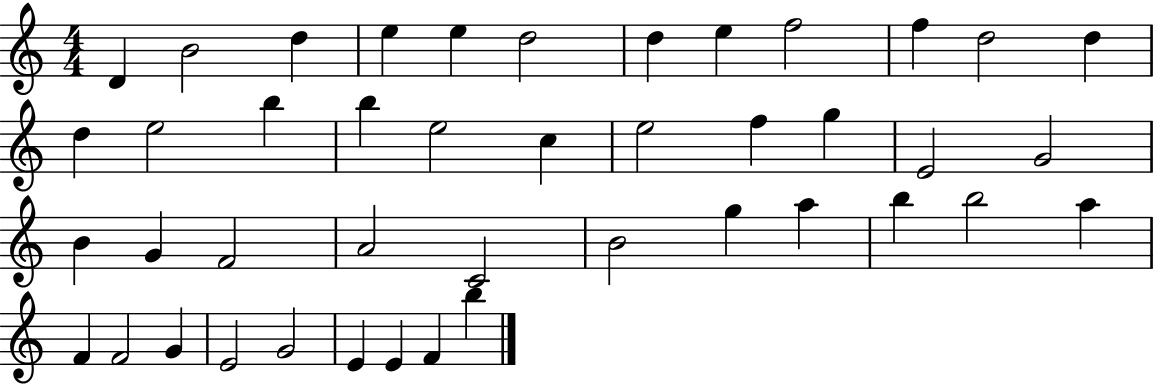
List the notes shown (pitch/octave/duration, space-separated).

D4/q B4/h D5/q E5/q E5/q D5/h D5/q E5/q F5/h F5/q D5/h D5/q D5/q E5/h B5/q B5/q E5/h C5/q E5/h F5/q G5/q E4/h G4/h B4/q G4/q F4/h A4/h C4/h B4/h G5/q A5/q B5/q B5/h A5/q F4/q F4/h G4/q E4/h G4/h E4/q E4/q F4/q B5/q